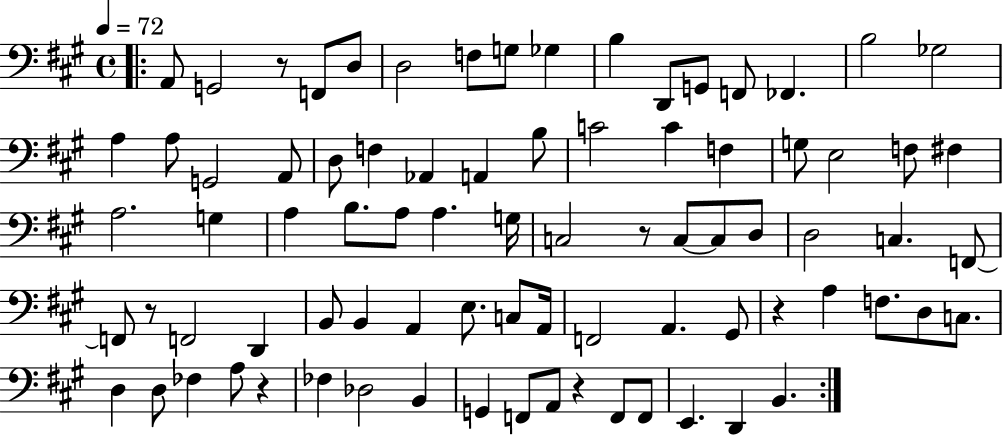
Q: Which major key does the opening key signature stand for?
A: A major